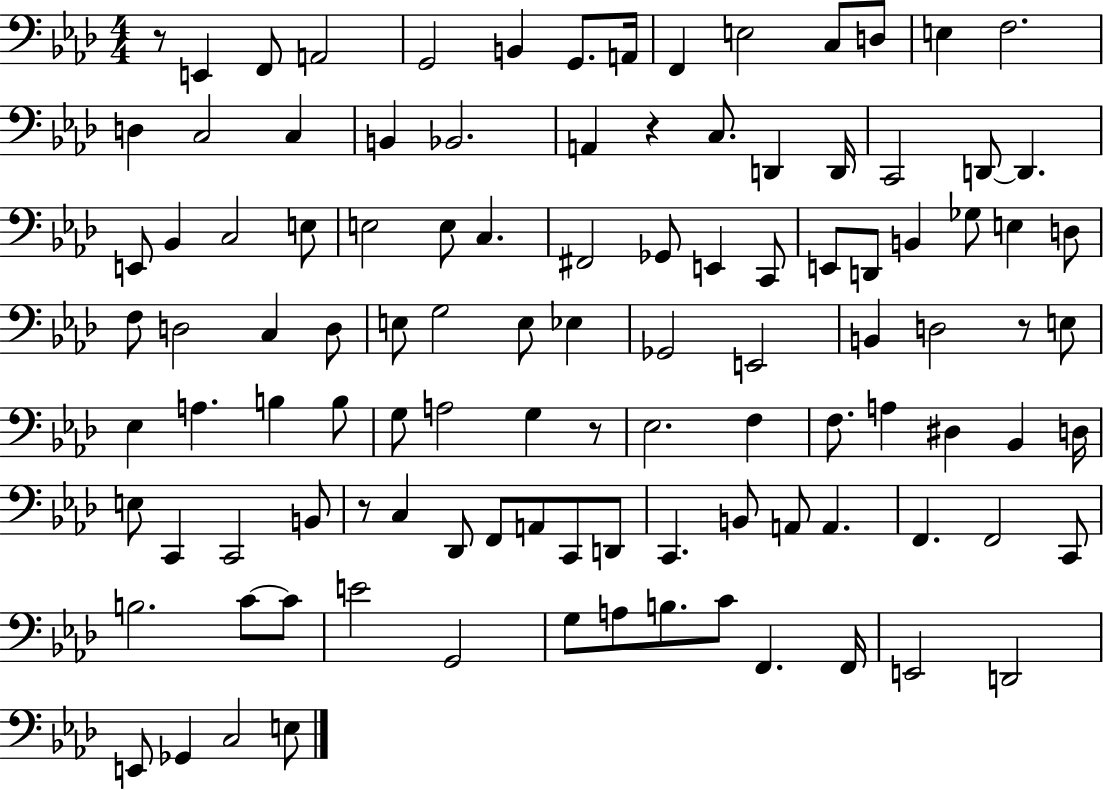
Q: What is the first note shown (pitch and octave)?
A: E2